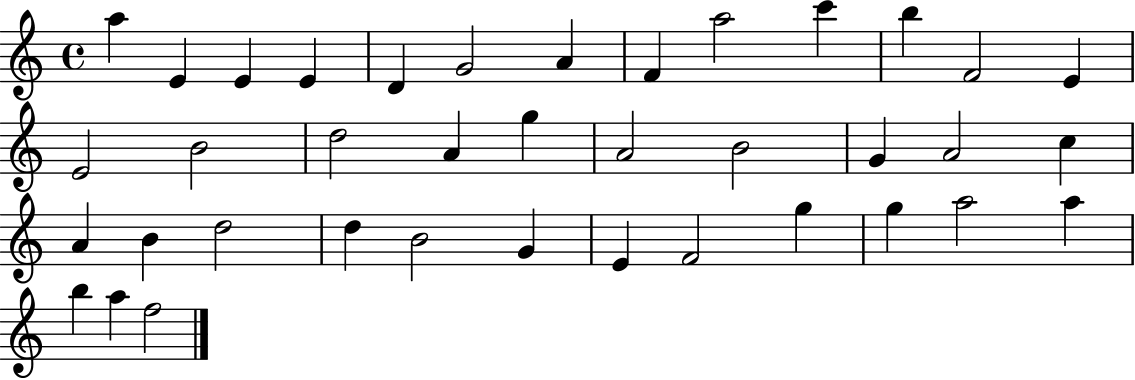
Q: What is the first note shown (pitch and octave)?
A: A5